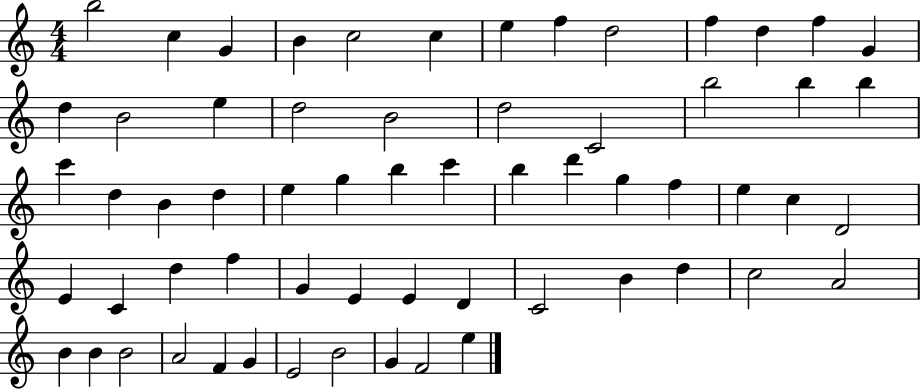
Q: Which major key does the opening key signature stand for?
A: C major